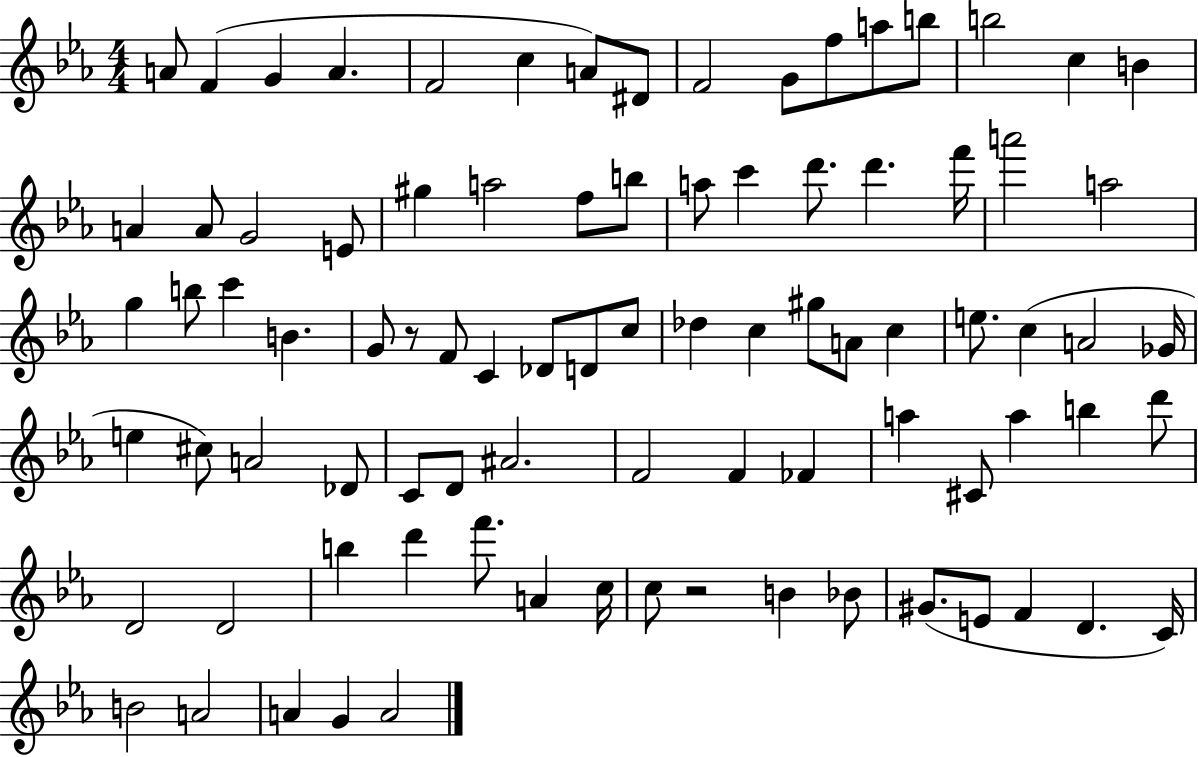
{
  \clef treble
  \numericTimeSignature
  \time 4/4
  \key ees \major
  a'8 f'4( g'4 a'4. | f'2 c''4 a'8) dis'8 | f'2 g'8 f''8 a''8 b''8 | b''2 c''4 b'4 | \break a'4 a'8 g'2 e'8 | gis''4 a''2 f''8 b''8 | a''8 c'''4 d'''8. d'''4. f'''16 | a'''2 a''2 | \break g''4 b''8 c'''4 b'4. | g'8 r8 f'8 c'4 des'8 d'8 c''8 | des''4 c''4 gis''8 a'8 c''4 | e''8. c''4( a'2 ges'16 | \break e''4 cis''8) a'2 des'8 | c'8 d'8 ais'2. | f'2 f'4 fes'4 | a''4 cis'8 a''4 b''4 d'''8 | \break d'2 d'2 | b''4 d'''4 f'''8. a'4 c''16 | c''8 r2 b'4 bes'8 | gis'8.( e'8 f'4 d'4. c'16) | \break b'2 a'2 | a'4 g'4 a'2 | \bar "|."
}